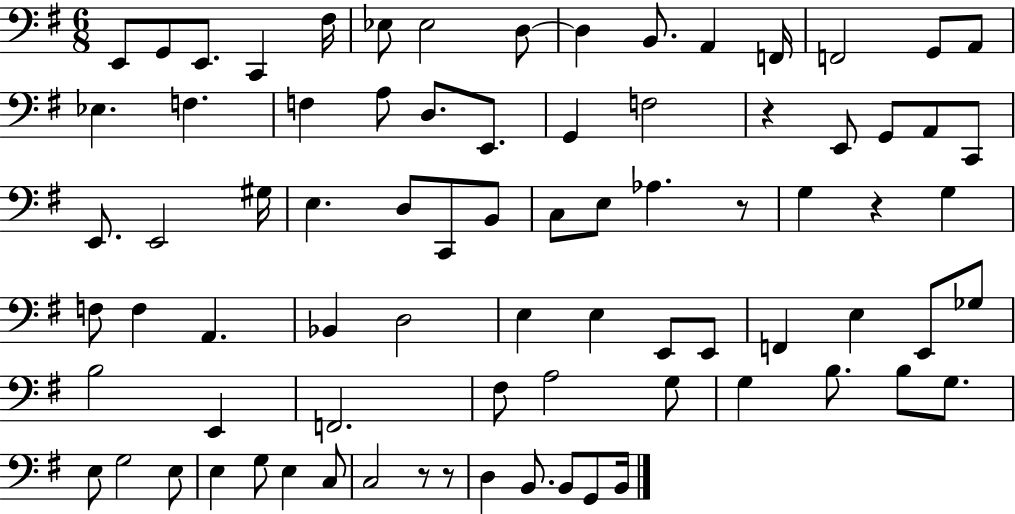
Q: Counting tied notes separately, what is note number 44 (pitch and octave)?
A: D3